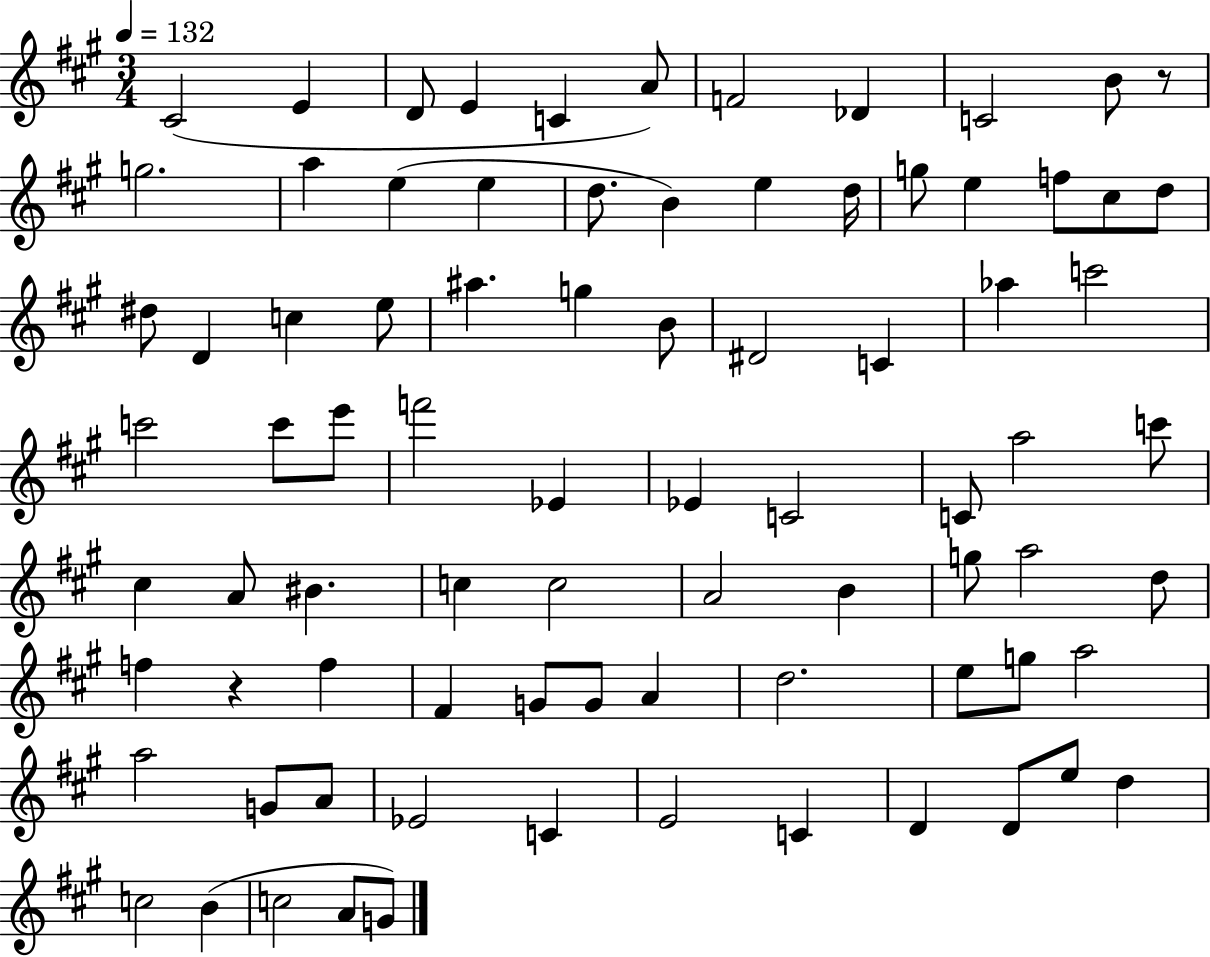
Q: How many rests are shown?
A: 2